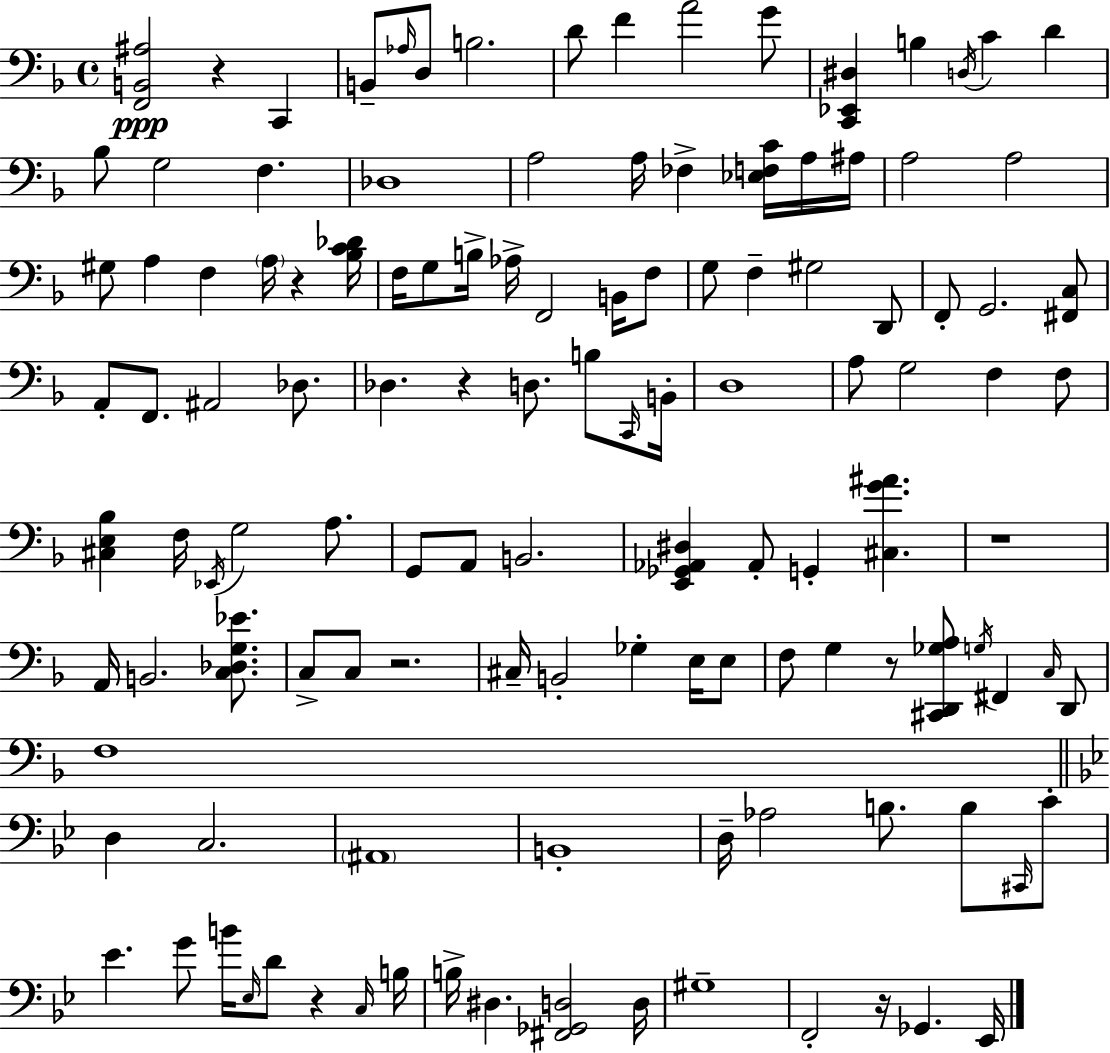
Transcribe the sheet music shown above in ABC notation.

X:1
T:
M:C
L:1/8
K:Dm clef=bass
!ppp![F,,=B,,^A,]4 z2 C,,2 | !tenuto!=B,, {_A,/2} D, =B,6 | D F2 A4 G | [C,,_E,,^D,]2 =B,2 {/=D,/2} C2 =D2 |
B, G,4 F,3 | _D,8 | A,4 A,/2 !accent!_F,2 [_E,=F,C]/2 A,/2 ^A,/2 | A,4 A,4 |
^G, A,2 F,2 A,/2 z2 [B,C_D]/2 | F,/2 G, !accent!=B,/2 !accent!_A,/2 F,,4 =B,,/2 F, | G, !tenuto!F,2 ^G,4 D,, | .F,, G,,6 [^F,,C,] |
.A,, F,,3/2 ^A,,4 _D,3/2 | _D,3 z2 =D,3/2 =B, {C,,/2} .=B,,/2 | D,8 | A, G,4 F,2 F, |
[^C,E,B,]2 F,/2 {/_E,,/2} G,4 A,3/2 | G,, A,, =B,,6 | [E,,_G,,_A,,^D,]2 ._A,, .=G,,2 [^C,=G^A]3 | z8 |
A,,/2 =B,,6 [C,_D,G,_E]3/2 | !accent!C, C, z6 | !tenuto!^C,/2 .=B,,4 ._G,2 E,/2 E, | F, G,2 z [^C,,D,,_G,A,] {/=G,/2} ^F,,2 {=C,/2} D,, |
F,8 ||
K:Gm clef=bass
D,2 C,6 | ^A,,8 | .=B,,8 | !tenuto!D,/2 _A,4 =B,3/2 =B, {^C,,/2} .=C |
E3 G =B/2 {E,/2} D z2 {C,/2} =B,/2 | !accent!=B,/2 ^D,3 [^F,,_G,,=D,]4 =D,/2 | !tenuto!^G,8 | .F,,4 z/2 _G,,3 E,,/2 |]